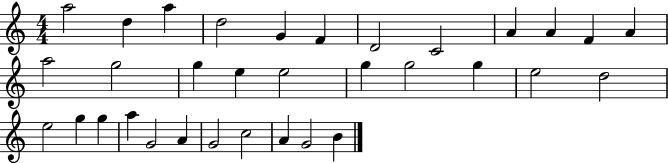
{
  \clef treble
  \numericTimeSignature
  \time 4/4
  \key c \major
  a''2 d''4 a''4 | d''2 g'4 f'4 | d'2 c'2 | a'4 a'4 f'4 a'4 | \break a''2 g''2 | g''4 e''4 e''2 | g''4 g''2 g''4 | e''2 d''2 | \break e''2 g''4 g''4 | a''4 g'2 a'4 | g'2 c''2 | a'4 g'2 b'4 | \break \bar "|."
}